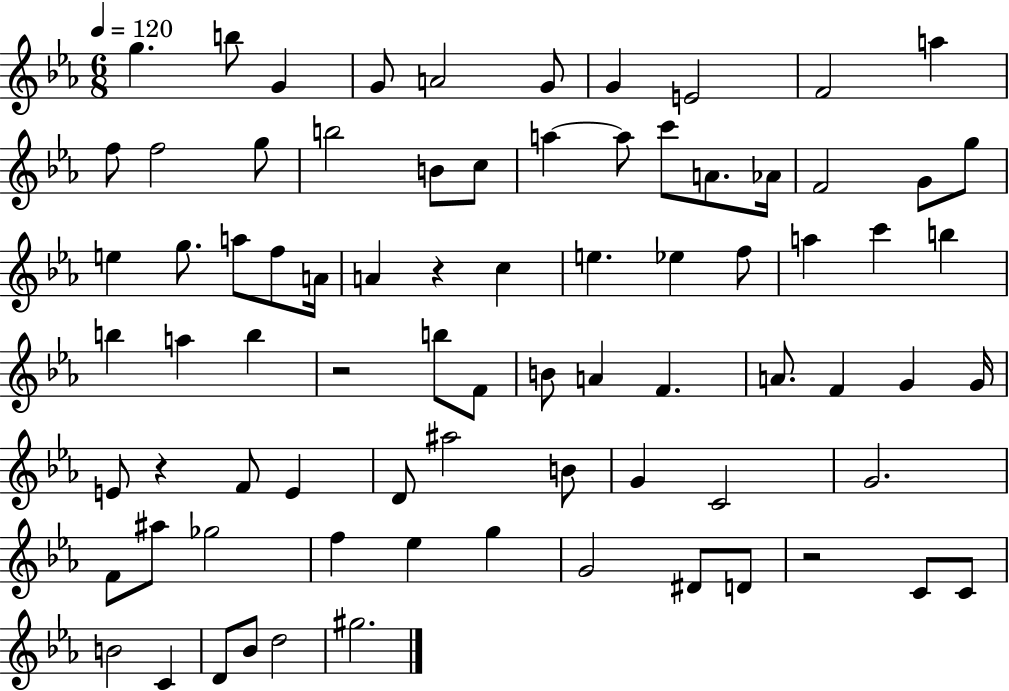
X:1
T:
M:6/8
L:1/8
Q:1/4=120
K:Eb
g3 =b G2 | G =A4 G | G2 =E4 | F4 =a2 |
f f4 g | =b4 =B c | =a2- =a c' =A3/2 _A/2 | F4 G g |
=e2 g3/2 =a f =A/2 | =A2 z2 c2 | =e3 _e2 f | =a2 c'2 =b2 |
=b2 =a2 =b2 | z4 =b F | =B =A2 F3 | =A3/2 F2 G2 G/2 |
=E z2 F =E2 | D ^a4 =B | G2 C4 | G6 |
F ^a _g4 | f2 e2 g2 | G4 ^D =D | z4 C C |
=B4 C2 | D B d4 | ^g6 |]